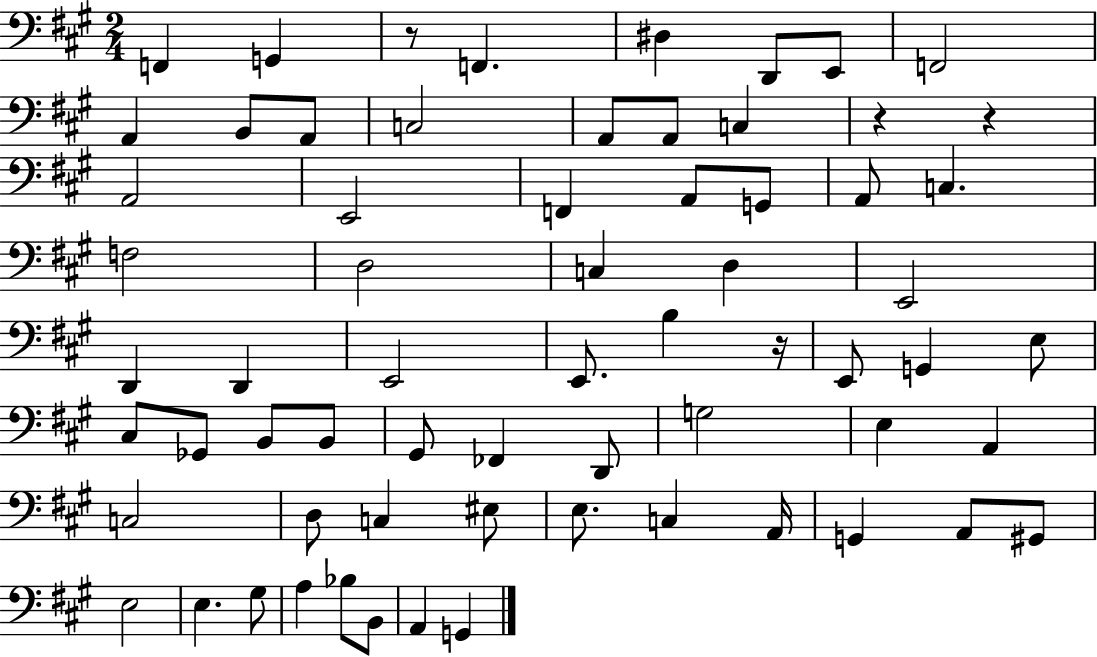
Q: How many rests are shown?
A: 4